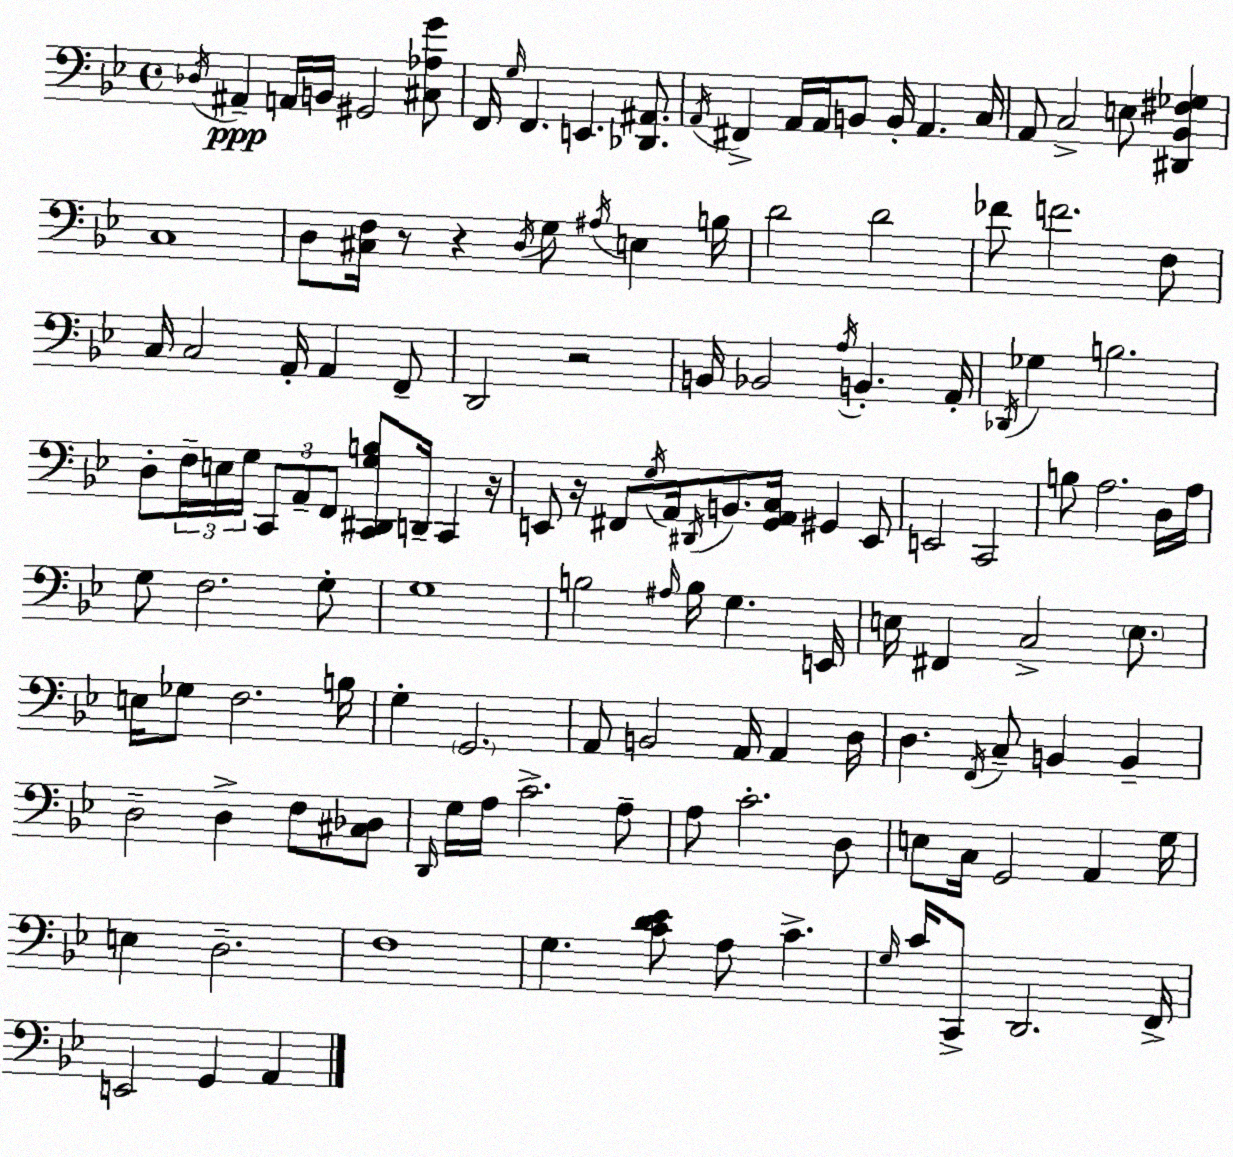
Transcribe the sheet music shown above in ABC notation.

X:1
T:
M:C
L:1/8
K:Bb clef=bass
{/_D,/2} !ppp!!tenuto!^A,,2 =A,,/2 =B,,/2 ^G,,4 [^C,_A,=G] | F,,/2 {G,/2} F,,3 =E,,3 [_D,,^A,,]3/2 | {/A,,/2} !accent!^F,,2 A,,/2 A,,/2 =B,, .=B,,/2 A,,3 C,/2 | A,, !accent!C,4 =E, [^D,,B,,^F,_G,]2 |
C,8 | D, [^C,F,]/2 z z2 {/D,/2} G, {/^A,/2} =E,2 =B,/2 | D4 D4 | _F =F6 =F, |
C,/2 C,4 .A,,/2 A,,2 !tenuto!F,, | D,,4 z4 | =B,,/2 _B,,4 {/A,/2} .=B,,3 .A,,/2 | {/_D,,/2} _G,2 =B,6 |
.D, (3!tenuto!F,/2 =E,/2 G,/2 (3C,, !tenuto!A,, F,, [C,,^D,,G,=B,] !tenuto!=D,,/2 C,,2 z/2 | =E,, z/2 ^F,, {/G,/2} A,,/2 {/^D,,/2} =B,,3/2 [G,,A,,C,]/2 ^G,,2 =E,, | =E,,4 C,,4 | =B, A,6 D,/2 A,/2 |
G, F,6 .G, | G,8 | =B,4 {^A,/2} =B,/2 G,3 =E,,/2 | =E,/2 ^F,,2 !accent!C,4 =E,3/2 |
=E,/2 _G, F,6 =B,/2 | .G,2 G,,6 | A,, =B,,4 A,,/2 A,,2 D,/2 | D,3 {/F,,/2} !tenuto!C, =B,,2 !tenuto!=B,,2 |
!tenuto!D,4 !accent!D,2 F, [^C,_D,] | {D,,/2} G,/2 A,/2 !accent!C6 !tenuto!A, | A, .C6 D, | =E, C,/2 G,,4 A,,2 G,/2 |
=E,2 !tenuto!D,6 | F,8 | G,3 [CDE] A, !accent!C3 | {G,/2} C/2 !accent!C,, D,,6 !accent!F,,/2 |
=E,,4 G,,2 A,,2 |]